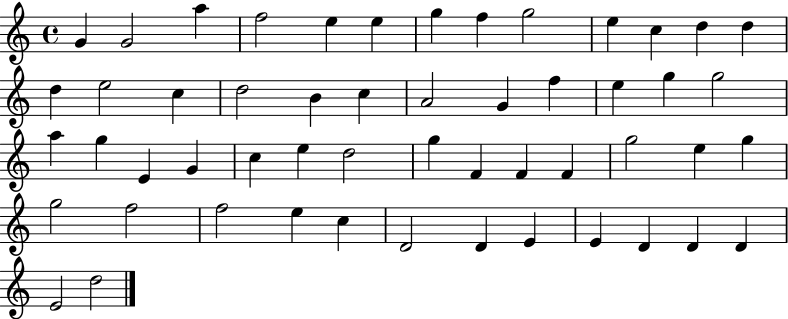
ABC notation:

X:1
T:
M:C
L:1/8
K:C
G2 G4 a2 | f4 e2 e2 | g2 f2 g4 | e2 c2 d2 d2 |
d2 e4 c2 | d4 B2 c2 | A4 G2 f2 | e2 g2 g4 |
a2 g2 E2 G2 | c2 e2 d4 | g2 F2 F2 F2 | g4 e2 g2 |
g4 f4 | f4 e2 c2 | D4 D2 E2 | E2 D2 D2 D2 |
E4 d4 |]